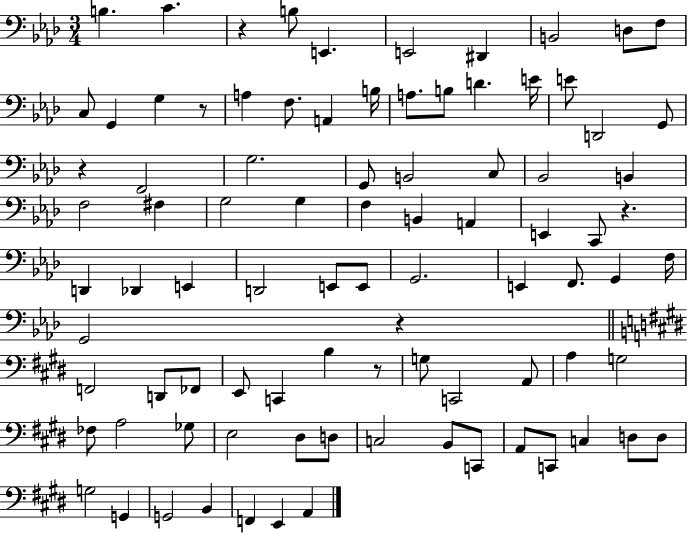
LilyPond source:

{
  \clef bass
  \numericTimeSignature
  \time 3/4
  \key aes \major
  b4. c'4. | r4 b8 e,4. | e,2 dis,4 | b,2 d8 f8 | \break c8 g,4 g4 r8 | a4 f8. a,4 b16 | a8. b8 d'4. e'16 | e'8 d,2 g,8 | \break r4 f,2 | g2. | g,8 b,2 c8 | bes,2 b,4 | \break f2 fis4 | g2 g4 | f4 b,4 a,4 | e,4 c,8 r4. | \break d,4 des,4 e,4 | d,2 e,8 e,8 | g,2. | e,4 f,8. g,4 f16 | \break g,2 r4 | \bar "||" \break \key e \major f,2 d,8 fes,8 | e,8 c,4 b4 r8 | g8 c,2 a,8 | a4 g2 | \break fes8 a2 ges8 | e2 dis8 d8 | c2 b,8 c,8 | a,8 c,8 c4 d8 d8 | \break g2 g,4 | g,2 b,4 | f,4 e,4 a,4 | \bar "|."
}